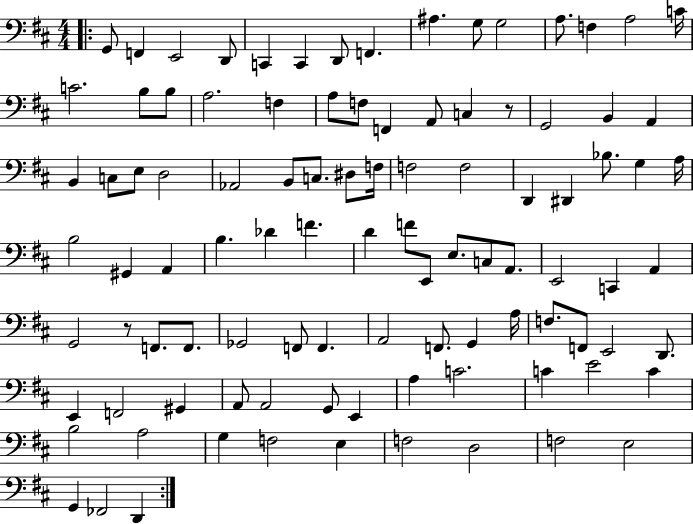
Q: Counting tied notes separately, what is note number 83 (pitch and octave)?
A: C4